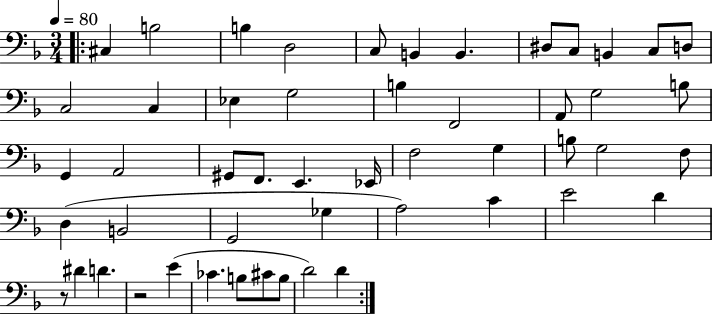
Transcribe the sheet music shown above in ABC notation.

X:1
T:
M:3/4
L:1/8
Q:1/4=80
K:F clef=bass
|: ^C,2 =B,4 | =B,2 D,4 | C, =B,,2 =B,,3 | ^D, C, =B,,2 C, =D, |
C,4 C,2 | _E,2 G,4 | =B,2 F,,4 | A,, G,4 =B, |
G,,2 A,,4 | ^G,, F,,3/2 E,,3 _E,,/2 | F,4 G,2 | =B, G,4 F, |
(D,2 =B,,4 | G,,4 _G,2 | A,4) C2 | E4 D2 |
z ^D2 =D3 | z4 (E2 | _C3 =B, ^C =B, | D4) D2 :|